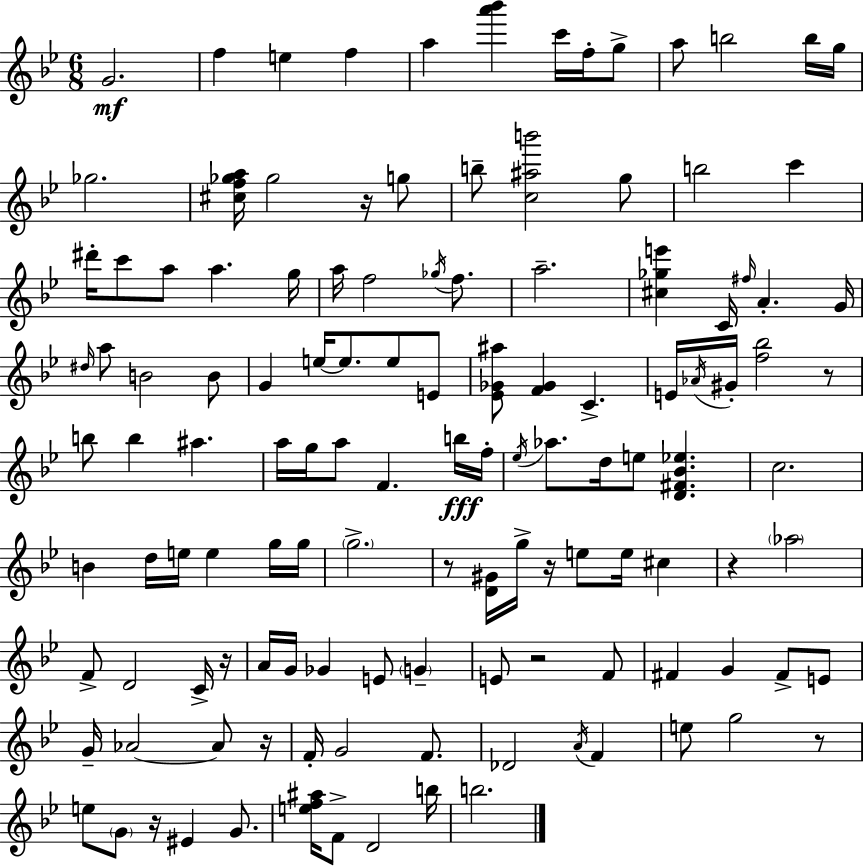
{
  \clef treble
  \numericTimeSignature
  \time 6/8
  \key g \minor
  g'2.\mf | f''4 e''4 f''4 | a''4 <a''' bes'''>4 c'''16 f''16-. g''8-> | a''8 b''2 b''16 g''16 | \break ges''2. | <cis'' f'' ges'' a''>16 ges''2 r16 g''8 | b''8-- <c'' ais'' b'''>2 g''8 | b''2 c'''4 | \break dis'''16-. c'''8 a''8 a''4. g''16 | a''16 f''2 \acciaccatura { ges''16 } f''8. | a''2.-- | <cis'' ges'' e'''>4 c'16 \grace { fis''16 } a'4.-. g'16 | \break \grace { dis''16 } a''8 b'2 b'8 | g'4 e''16~ e''8. e''8 e'8 | <ees' ges' ais''>8 <f' ges'>4 c'4.-> | e'16 \acciaccatura { aes'16 } gis'16-. <f'' bes''>2 r8 | \break b''8 b''4 ais''4. | a''16 g''16 a''8 f'4. b''16\fff f''16-. | \acciaccatura { ees''16 } aes''8. d''16 e''8 <d' fis' bes' ees''>4. | c''2. | \break b'4 d''16 e''16 e''4 g''16 g''16 | \parenthesize g''2.-> | r8 <d' gis'>16 g''16-> r16 e''8 e''16 cis''4 | r4 \parenthesize aes''2 | \break f'8-> d'2 c'16-> r16 | a'16 g'16 ges'4 e'8 \parenthesize g'4-- | e'8 r2 f'8 | fis'4 g'4 fis'8-> e'8 | \break g'16-- aes'2~ aes'8 r16 | f'16-. g'2 f'8. | des'2 \acciaccatura { a'16 } f'4 | e''8 g''2 r8 | \break e''8 \parenthesize g'8 r16 eis'4 g'8. | <e'' f'' ais''>16 f'8-> d'2 b''16 | b''2. | \bar "|."
}